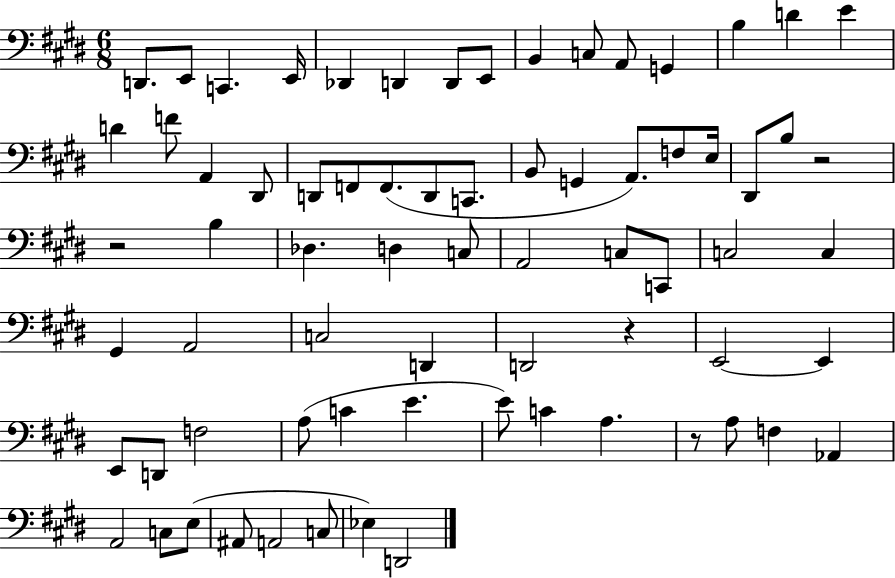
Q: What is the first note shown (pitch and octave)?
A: D2